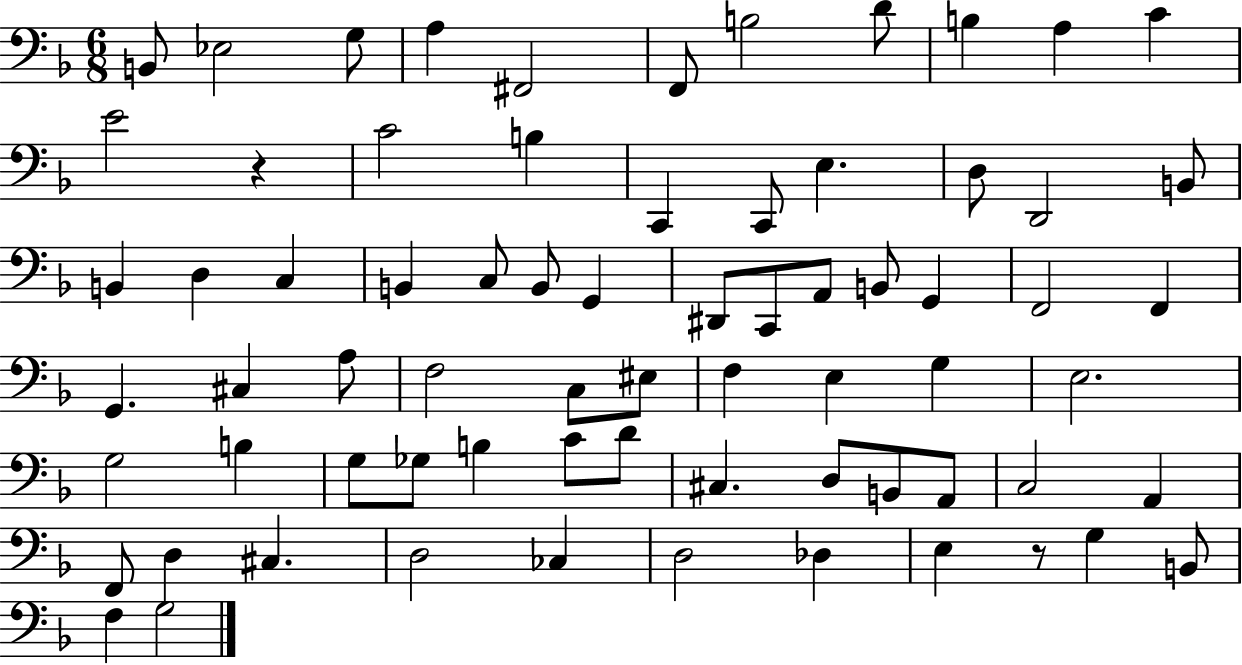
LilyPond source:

{
  \clef bass
  \numericTimeSignature
  \time 6/8
  \key f \major
  b,8 ees2 g8 | a4 fis,2 | f,8 b2 d'8 | b4 a4 c'4 | \break e'2 r4 | c'2 b4 | c,4 c,8 e4. | d8 d,2 b,8 | \break b,4 d4 c4 | b,4 c8 b,8 g,4 | dis,8 c,8 a,8 b,8 g,4 | f,2 f,4 | \break g,4. cis4 a8 | f2 c8 eis8 | f4 e4 g4 | e2. | \break g2 b4 | g8 ges8 b4 c'8 d'8 | cis4. d8 b,8 a,8 | c2 a,4 | \break f,8 d4 cis4. | d2 ces4 | d2 des4 | e4 r8 g4 b,8 | \break f4 g2 | \bar "|."
}